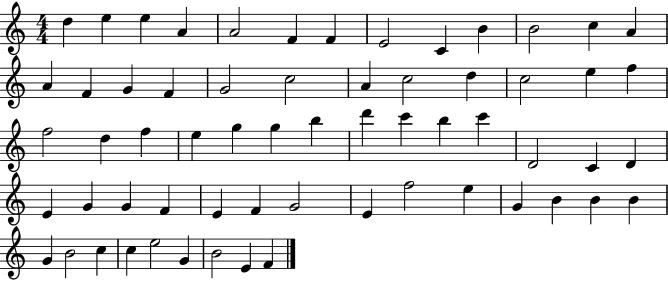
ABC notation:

X:1
T:
M:4/4
L:1/8
K:C
d2 e2 e2 A2 | A4 F2 F2 | E4 C2 B2 | B4 c2 A2 |
A2 F2 G2 F2 | G4 c4 | A2 c4 d2 | c4 e2 f2 |
f4 d2 f2 | e2 g2 g2 b2 | d'2 c'2 b2 c'2 | D4 C2 D2 |
E2 G2 G2 F2 | E2 F2 G4 | E2 f4 e2 | G2 B2 B2 B2 |
G2 B4 c2 | c2 e4 G2 | B4 E2 F2 |]